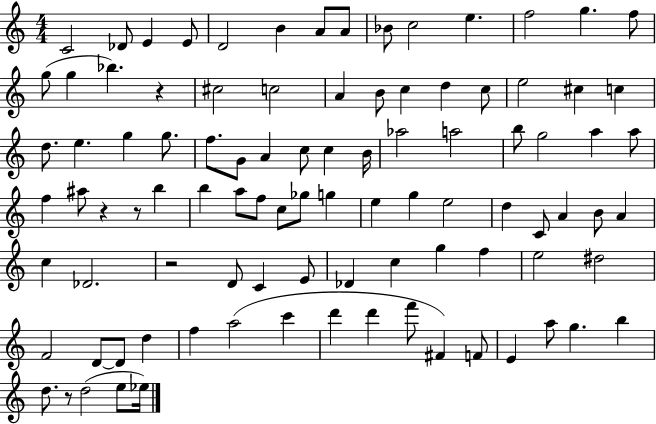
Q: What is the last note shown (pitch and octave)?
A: Eb5